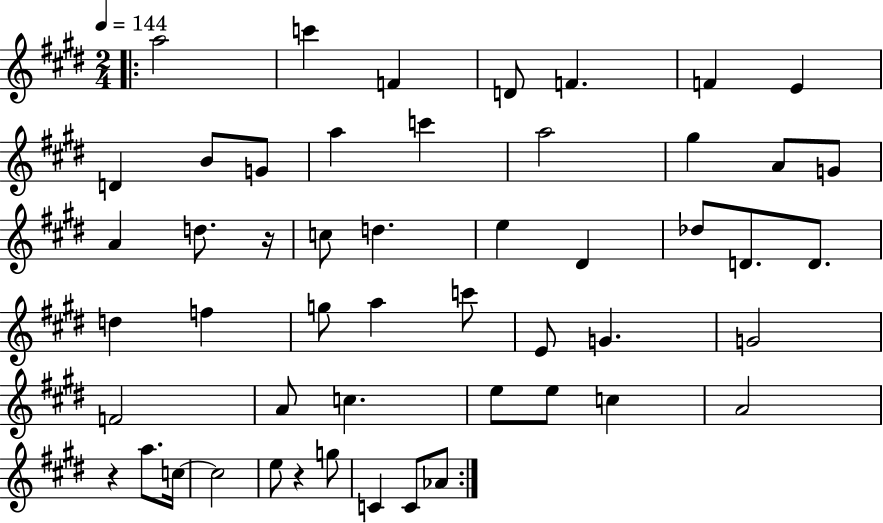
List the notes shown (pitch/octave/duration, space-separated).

A5/h C6/q F4/q D4/e F4/q. F4/q E4/q D4/q B4/e G4/e A5/q C6/q A5/h G#5/q A4/e G4/e A4/q D5/e. R/s C5/e D5/q. E5/q D#4/q Db5/e D4/e. D4/e. D5/q F5/q G5/e A5/q C6/e E4/e G4/q. G4/h F4/h A4/e C5/q. E5/e E5/e C5/q A4/h R/q A5/e. C5/s C5/h E5/e R/q G5/e C4/q C4/e Ab4/e